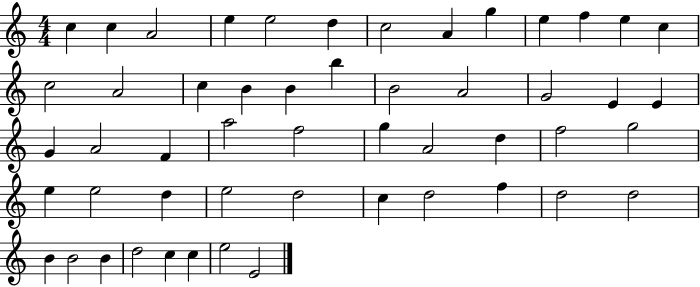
{
  \clef treble
  \numericTimeSignature
  \time 4/4
  \key c \major
  c''4 c''4 a'2 | e''4 e''2 d''4 | c''2 a'4 g''4 | e''4 f''4 e''4 c''4 | \break c''2 a'2 | c''4 b'4 b'4 b''4 | b'2 a'2 | g'2 e'4 e'4 | \break g'4 a'2 f'4 | a''2 f''2 | g''4 a'2 d''4 | f''2 g''2 | \break e''4 e''2 d''4 | e''2 d''2 | c''4 d''2 f''4 | d''2 d''2 | \break b'4 b'2 b'4 | d''2 c''4 c''4 | e''2 e'2 | \bar "|."
}